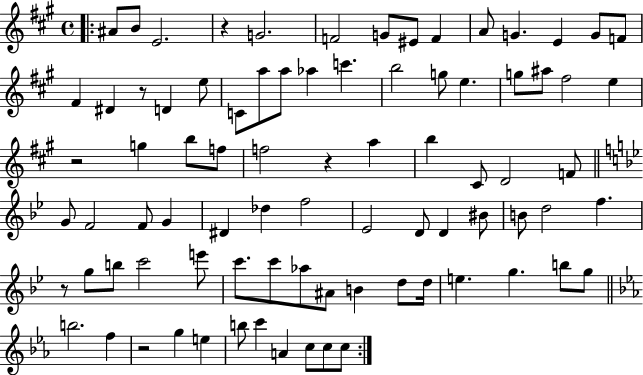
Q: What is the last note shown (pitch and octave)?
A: C5